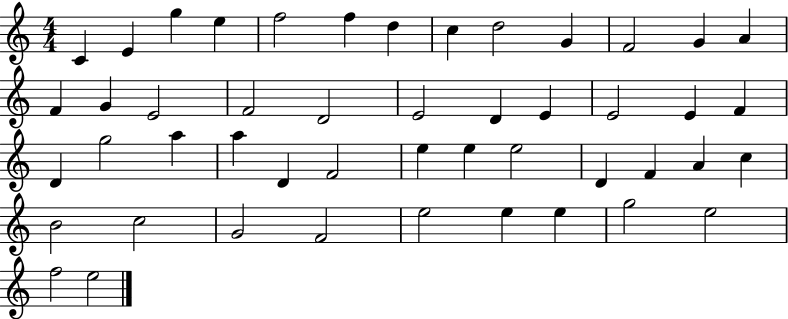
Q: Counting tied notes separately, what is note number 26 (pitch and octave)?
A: G5